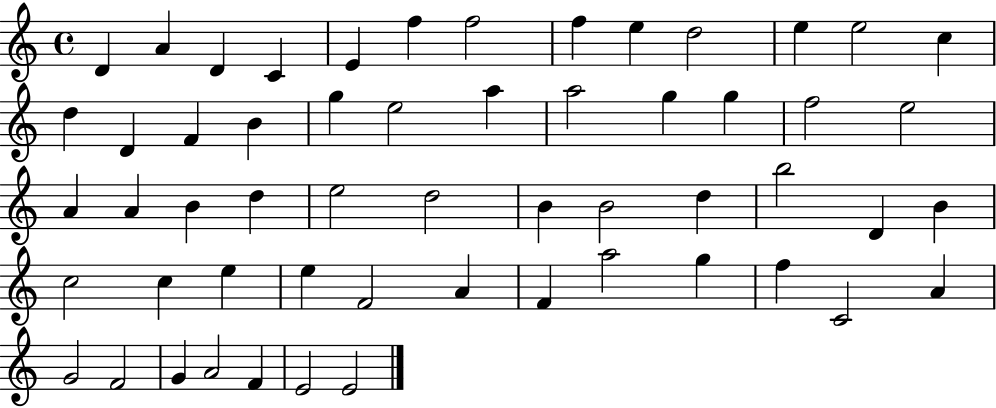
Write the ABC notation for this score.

X:1
T:
M:C
L:1/8
K:C
D2 A2 D2 C2 | E2 f2 f4 | f2 e2 d4 | e2 e4 c2 |
d2 D2 F2 B2 | g2 e4 a2 | a4 g2 g2 | f4 e4 |
A2 A2 B2 d2 | e4 d4 | B2 B4 d2 | b4 D2 B2 |
c4 c2 e2 | e2 F4 A2 | F2 a4 g2 | f2 C4 A2 |
G4 F4 | G2 A4 F2 | E4 E4 |]